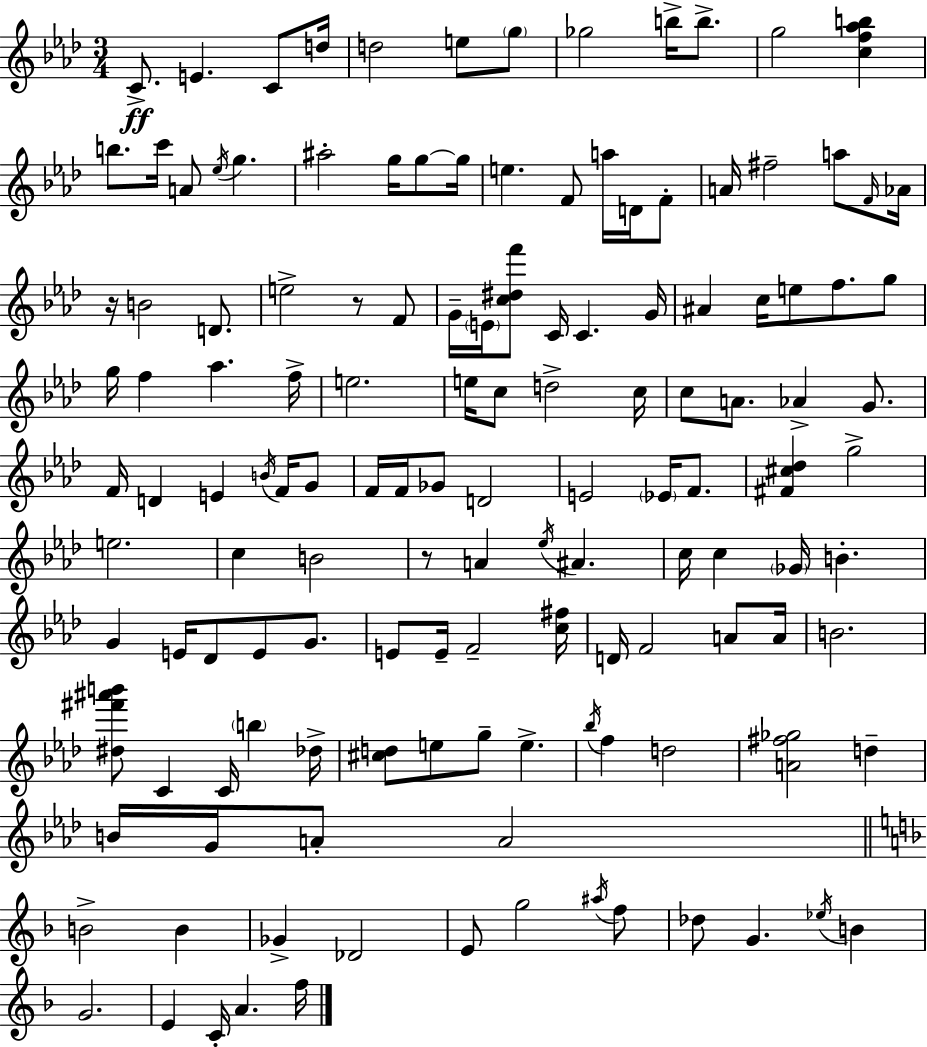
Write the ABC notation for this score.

X:1
T:
M:3/4
L:1/8
K:Fm
!ff!!accent!C3/2 =E3 C =d/2 | =d4 =e g | _g4 !accent!=b/2 !accent!=b3/2 | g4 [cfa=b]2 |
=b3/2 c'/2 =A {/e/2} g3 | .^a4 g/2 g- g/2 | =e3 F =a/2 =D/2 .F | =A/2 !tenuto!^f4 =a {=F/2} _A/2 |
z/2 =B4 =D3/2 | !accent!=e4 z F | !tenuto!G/2 =E/2 [c^df'] C/2 C3 G/2 | ^A2 c/2 =e f3/2 g |
g/2 f2 a3 !accent!f/2 | =e6 | =e/2 c !accent!=d4 c/2 | c =A3/2 !accent!_A2 G3/2 |
F/2 =D2 =E2 {/=B/2} F/2 G | F/2 F/2 _G =D4 | =E4 _E/2 F3/2 | [^F^cd]2 !accent!g4 |
=e6 | c2 =B4 | z =A2 {/e/2} ^A3 | c/2 c2 _G/2 .=B3 |
G2 =E/2 D =E G3/2 | =E !tenuto!=E/2 !tenuto!F4 [c^f]/2 | =D/2 F4 =A =A/2 | =B6 |
[^d^f'^a'=b'] C2 C/2 =b2 !accent!_d/2 | [^c=d] =e !tenuto!g !accent!=e3 | {/b/2} f2 =d4 | [=A^f_g]4 !tenuto!=d2 |
=B/2 G/2 .=A =A4 ||
K:F
!accent!=B4 =B2 | !accent!_G2 _D4 | E g4 {/^a/2} f | _d G3 {/_e/2} =B2 |
G6 | E2 .C/2 A3 f/2 |]